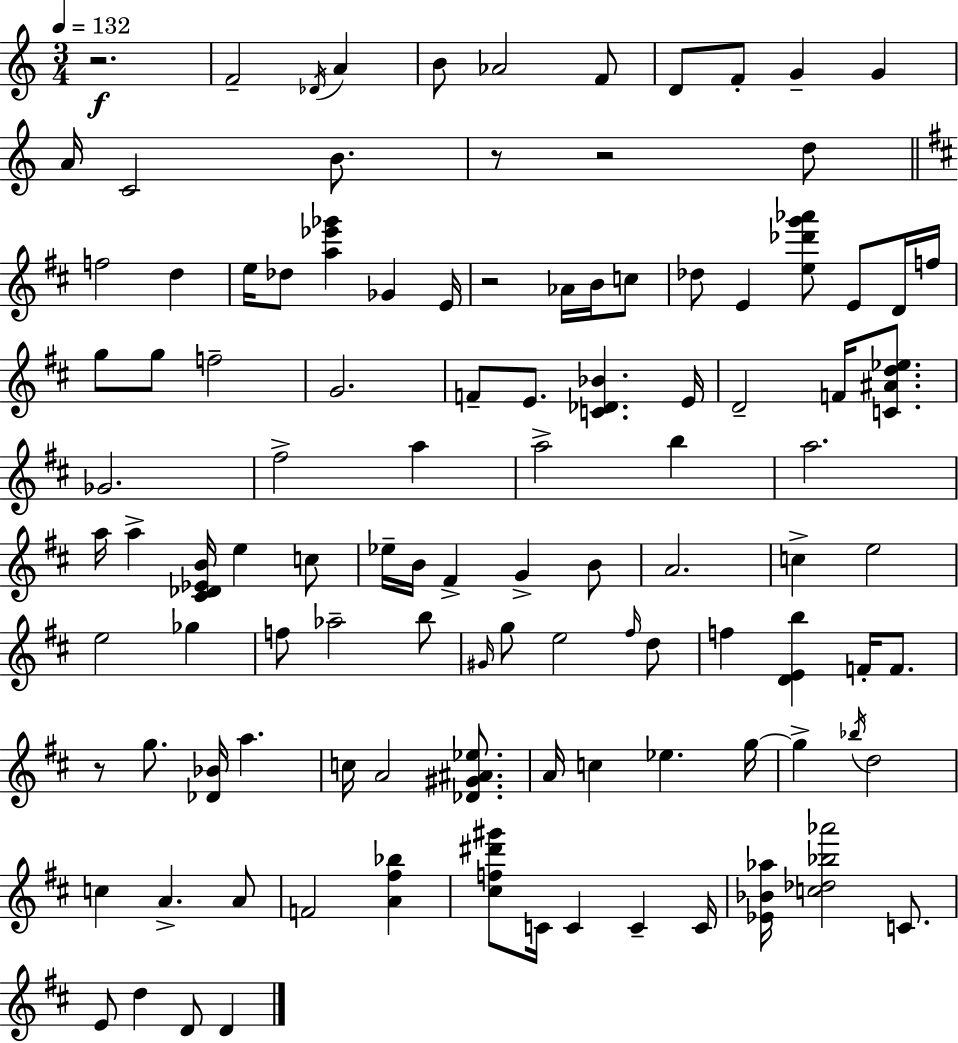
{
  \clef treble
  \numericTimeSignature
  \time 3/4
  \key c \major
  \tempo 4 = 132
  r2.\f | f'2-- \acciaccatura { des'16 } a'4 | b'8 aes'2 f'8 | d'8 f'8-. g'4-- g'4 | \break a'16 c'2 b'8. | r8 r2 d''8 | \bar "||" \break \key d \major f''2 d''4 | e''16 des''8 <a'' ees''' ges'''>4 ges'4 e'16 | r2 aes'16 b'16 c''8 | des''8 e'4 <e'' des''' g''' aes'''>8 e'8 d'16 f''16 | \break g''8 g''8 f''2-- | g'2. | f'8-- e'8. <c' des' bes'>4. e'16 | d'2-- f'16 <c' ais' d'' ees''>8. | \break ges'2. | fis''2-> a''4 | a''2-> b''4 | a''2. | \break a''16 a''4-> <cis' des' ees' b'>16 e''4 c''8 | ees''16-- b'16 fis'4-> g'4-> b'8 | a'2. | c''4-> e''2 | \break e''2 ges''4 | f''8 aes''2-- b''8 | \grace { gis'16 } g''8 e''2 \grace { fis''16 } d''8 | f''4 <d' e' b''>4 f'16-. f'8. | \break r8 g''8. <des' bes'>16 a''4. | c''16 a'2 <des' gis' ais' ees''>8. | a'16 c''4 ees''4. g''16~ | g''4-> \acciaccatura { bes''16 } d''2 | \break c''4 a'4.-> a'8 | f'2 <a' fis'' bes''>4 | <cis'' f'' dis''' gis'''>8 c'16 c'4 c'4-- c'16 | <ees' bes' aes''>16 <c'' des'' bes'' aes'''>2 c'8. | \break e'8 d''4 d'8 d'4 | \bar "|."
}